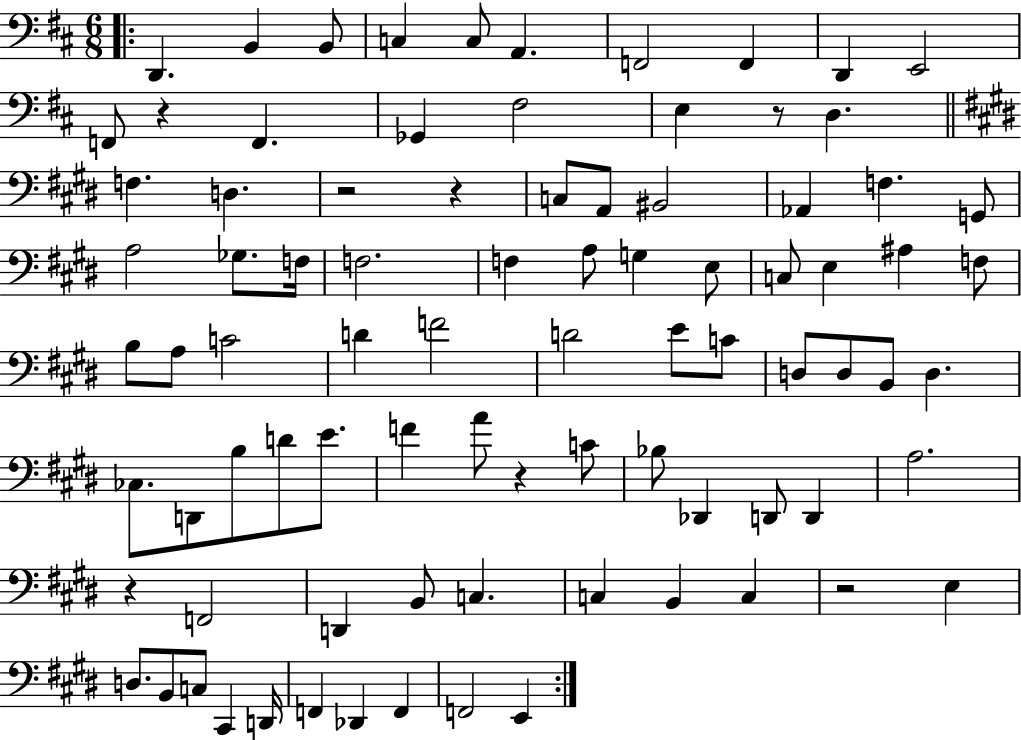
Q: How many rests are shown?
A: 7